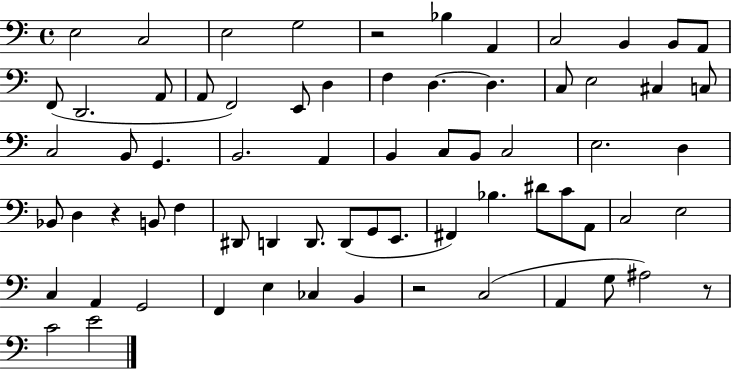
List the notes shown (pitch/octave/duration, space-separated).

E3/h C3/h E3/h G3/h R/h Bb3/q A2/q C3/h B2/q B2/e A2/e F2/e D2/h. A2/e A2/e F2/h E2/e D3/q F3/q D3/q. D3/q. C3/e E3/h C#3/q C3/e C3/h B2/e G2/q. B2/h. A2/q B2/q C3/e B2/e C3/h E3/h. D3/q Bb2/e D3/q R/q B2/e F3/q D#2/e D2/q D2/e. D2/e G2/e E2/e. F#2/q Bb3/q. D#4/e C4/e A2/e C3/h E3/h C3/q A2/q G2/h F2/q E3/q Cb3/q B2/q R/h C3/h A2/q G3/e A#3/h R/e C4/h E4/h